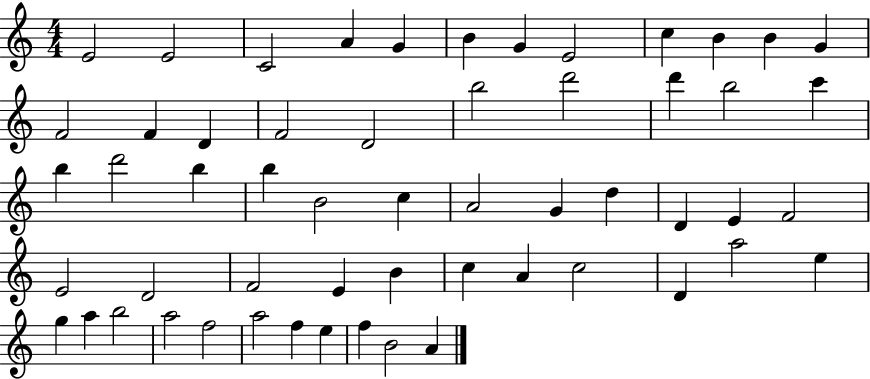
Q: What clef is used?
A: treble